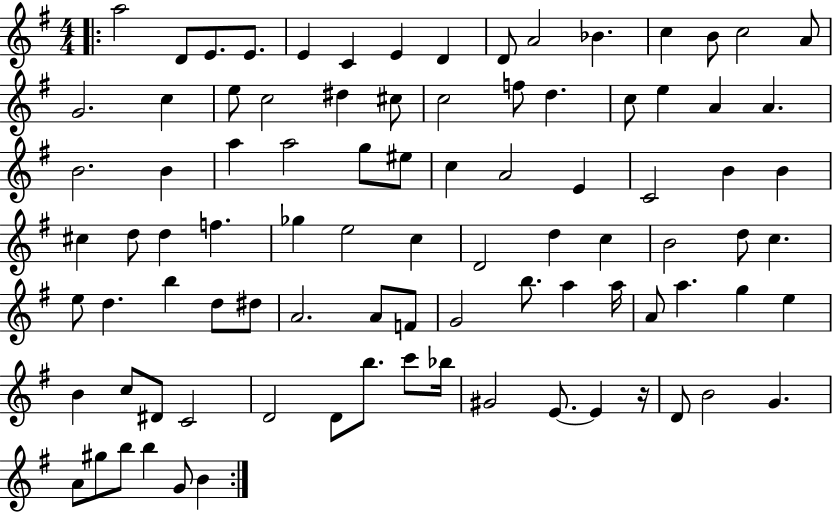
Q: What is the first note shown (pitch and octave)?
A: A5